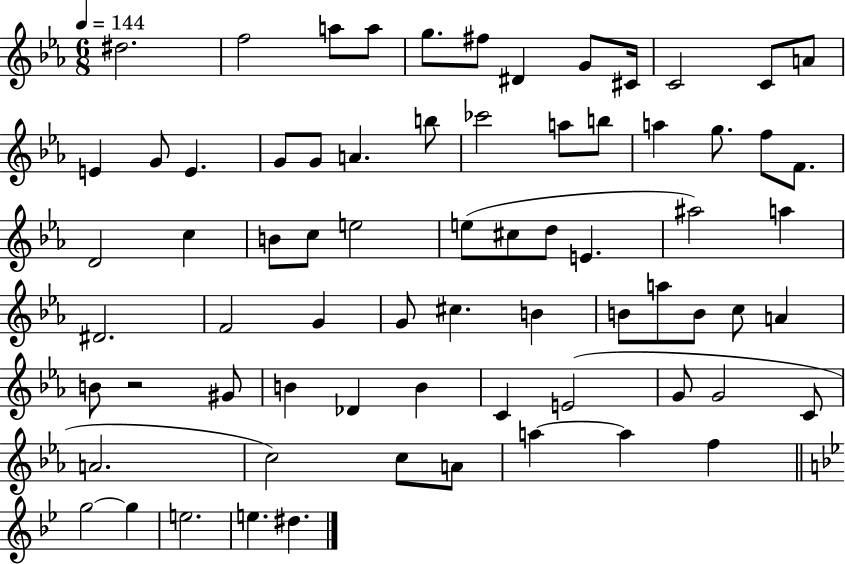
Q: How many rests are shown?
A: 1